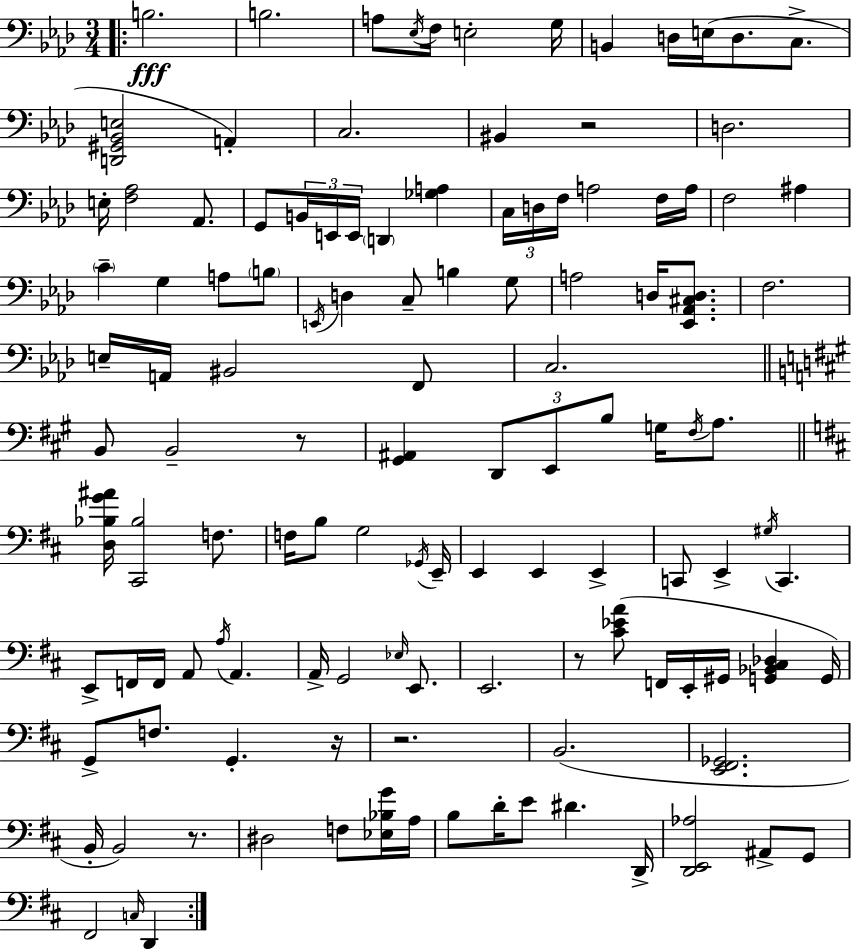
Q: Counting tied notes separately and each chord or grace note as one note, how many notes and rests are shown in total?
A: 121